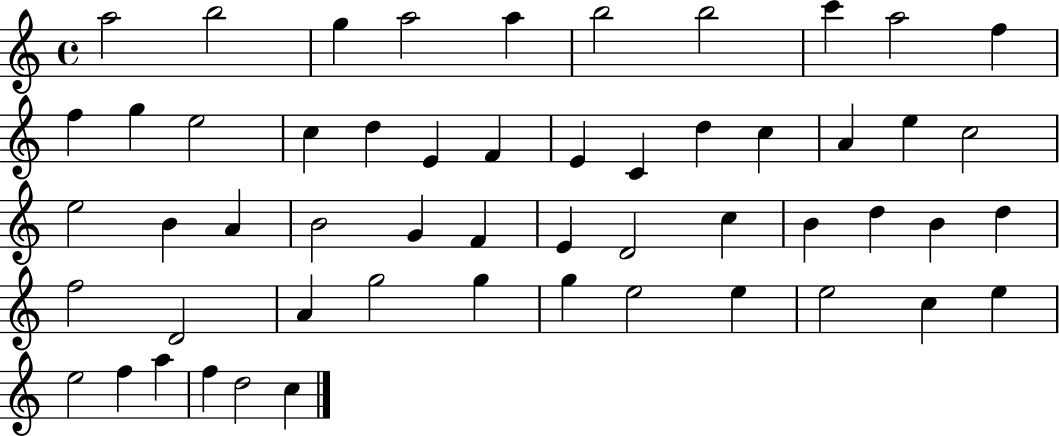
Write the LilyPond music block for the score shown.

{
  \clef treble
  \time 4/4
  \defaultTimeSignature
  \key c \major
  a''2 b''2 | g''4 a''2 a''4 | b''2 b''2 | c'''4 a''2 f''4 | \break f''4 g''4 e''2 | c''4 d''4 e'4 f'4 | e'4 c'4 d''4 c''4 | a'4 e''4 c''2 | \break e''2 b'4 a'4 | b'2 g'4 f'4 | e'4 d'2 c''4 | b'4 d''4 b'4 d''4 | \break f''2 d'2 | a'4 g''2 g''4 | g''4 e''2 e''4 | e''2 c''4 e''4 | \break e''2 f''4 a''4 | f''4 d''2 c''4 | \bar "|."
}